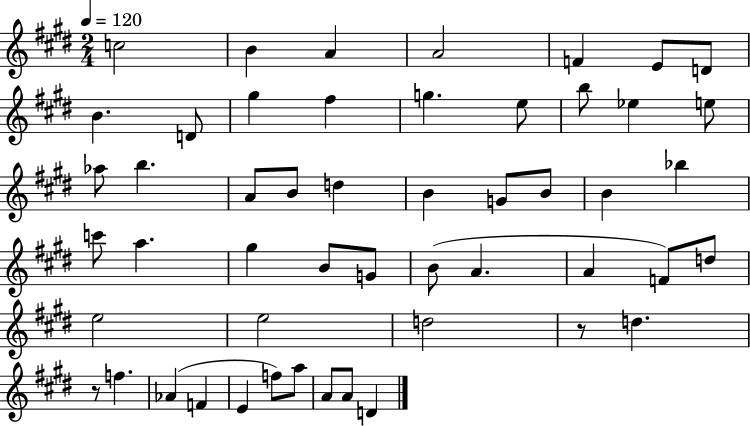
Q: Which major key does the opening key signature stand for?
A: E major